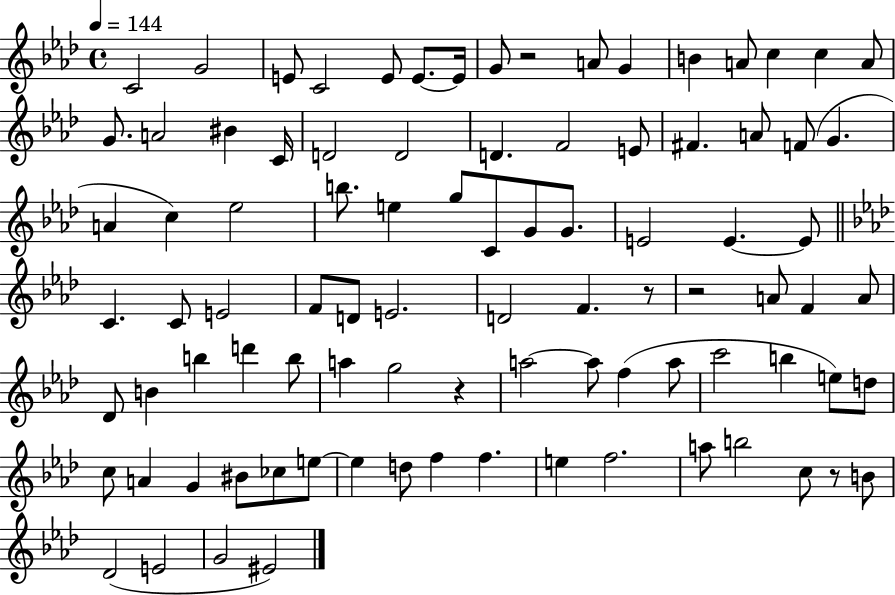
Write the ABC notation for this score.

X:1
T:
M:C
L:1/8
Q:1/4=144
K:Ab
C4 G4 | =E C4 =E =E3/2- =E/2 | G z4 =A G2 | =B2 =A c2 c2 =A |
G3/2 =A4 ^B2 C/2 | =D4 =D4 | =D3 F4 =E | ^F3 =A (=F G3 |
=A2 c2) e4 | =b3/2 =e2 g C G G3/2 | =E4 =E3- =E ||
K:Fm
C3 C =E4 | F =D =E6 | =D4 F3 z | z4 =A F2 =A |
D =B2 =b2 =d'2 =b | =a2 g4 z2 | =a4- =a (f2 =a | c'4 =b2 =e) =d |
c =A2 G2 ^B _c =e- | =e2 =d f2 f3 | =e2 f6 | =a =b4 c z =B |
(D4 =E4 | G4 ^E4) |]